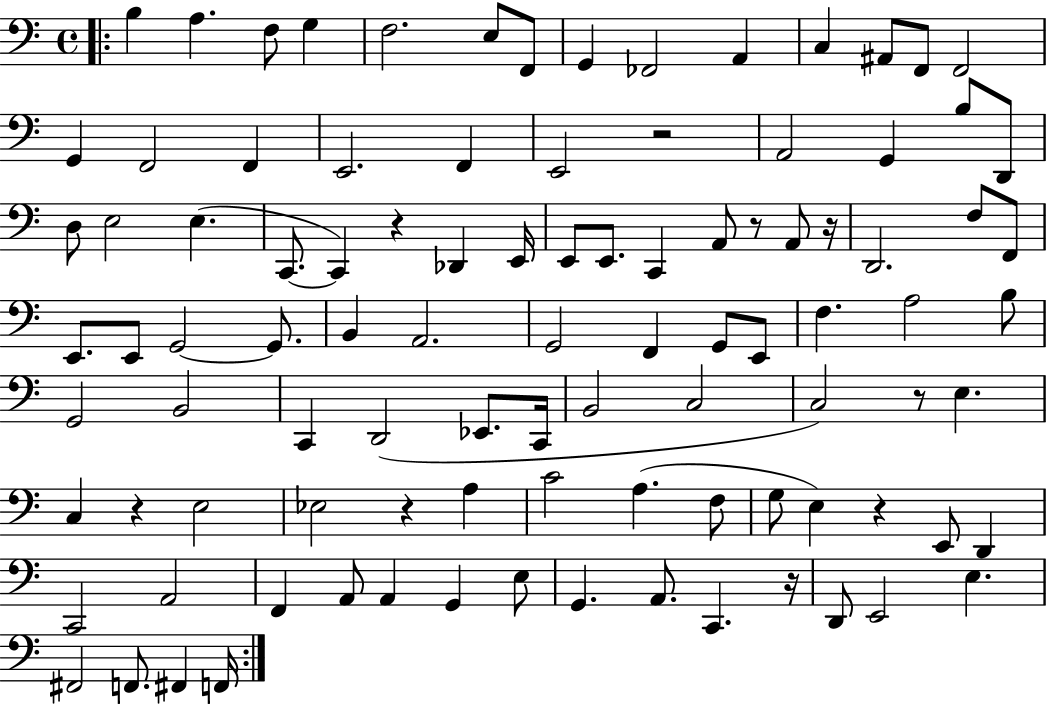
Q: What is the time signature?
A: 4/4